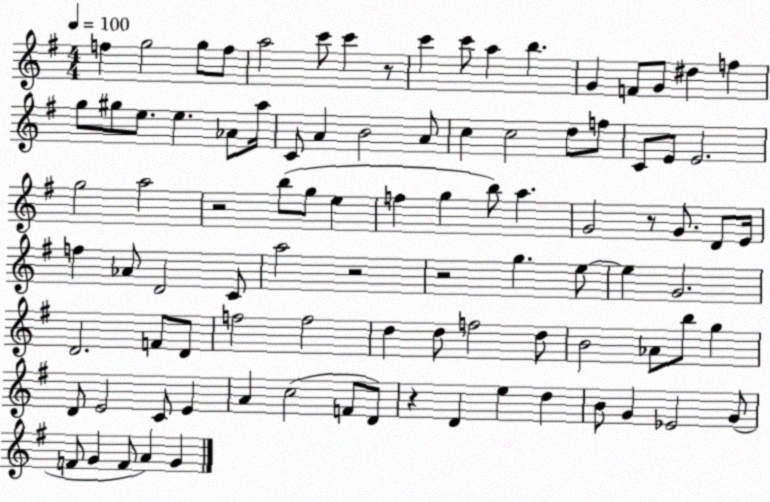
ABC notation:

X:1
T:
M:4/4
L:1/8
Q:1/4=100
K:G
=f2 g4 g =f | a4 c' c'2 z | c'2 c' a2 b3 | G2 =F G ^d2 =f2 |
g ^g e3/2 e3 _A =a/2 | C A2 B4 A | c2 c4 d =f | C E E6 |
g4 a4 | z4 (b g e2 | =f2 g2 b) a3 | G4 z G3/2 D E/2 |
=f2 _A D4 C | a4 z4 | z4 g3 e- | e2 G6 |
D6 =F D | =f4 =f4 | d2 d =f4 d | B4 _A b g2 |
D E4 C E2 | A2 (c4 =F D) | z2 D2 e2 d2 | B G2 _E4 (G |
=F G2 =F A2) G2 |]